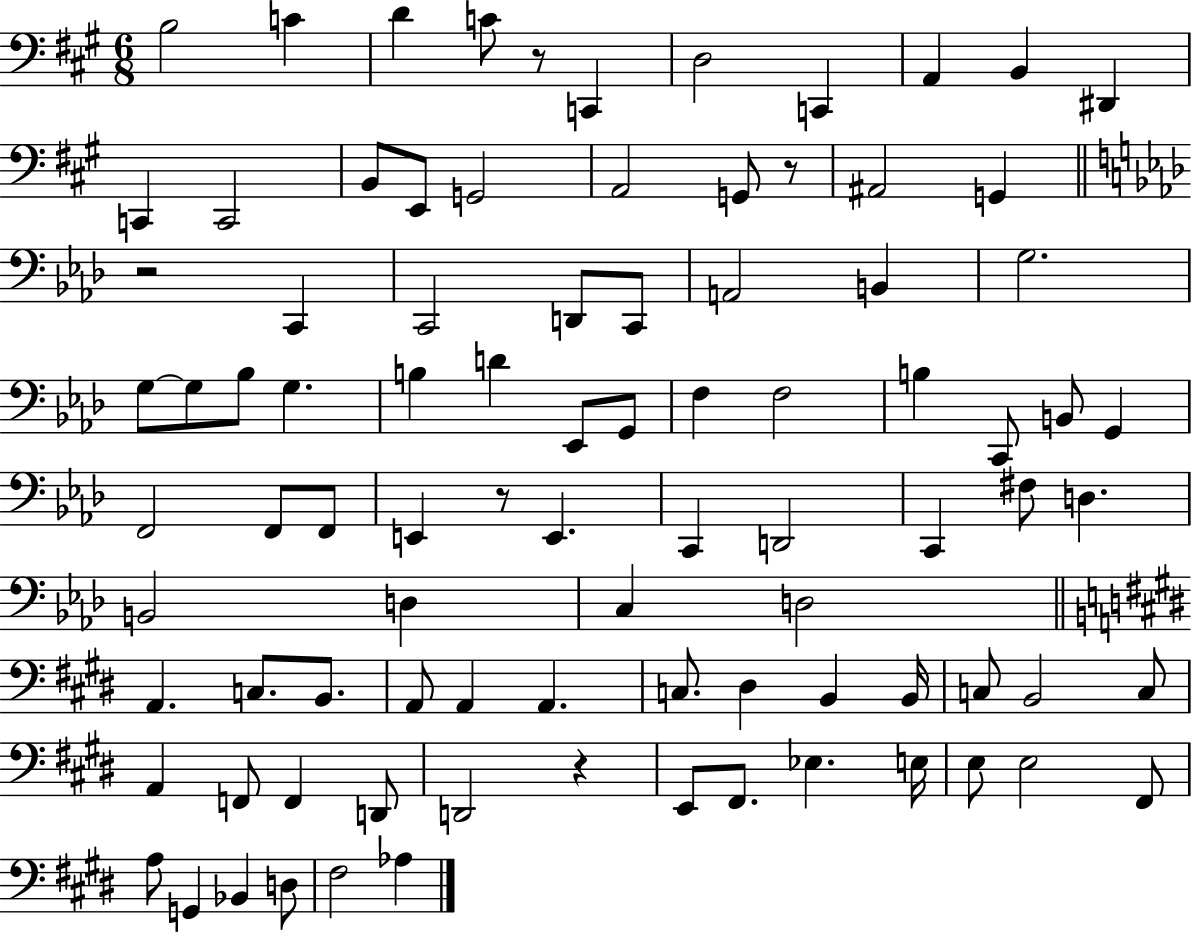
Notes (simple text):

B3/h C4/q D4/q C4/e R/e C2/q D3/h C2/q A2/q B2/q D#2/q C2/q C2/h B2/e E2/e G2/h A2/h G2/e R/e A#2/h G2/q R/h C2/q C2/h D2/e C2/e A2/h B2/q G3/h. G3/e G3/e Bb3/e G3/q. B3/q D4/q Eb2/e G2/e F3/q F3/h B3/q C2/e B2/e G2/q F2/h F2/e F2/e E2/q R/e E2/q. C2/q D2/h C2/q F#3/e D3/q. B2/h D3/q C3/q D3/h A2/q. C3/e. B2/e. A2/e A2/q A2/q. C3/e. D#3/q B2/q B2/s C3/e B2/h C3/e A2/q F2/e F2/q D2/e D2/h R/q E2/e F#2/e. Eb3/q. E3/s E3/e E3/h F#2/e A3/e G2/q Bb2/q D3/e F#3/h Ab3/q